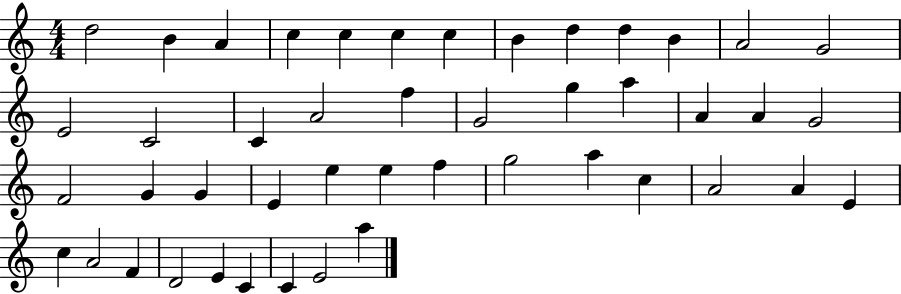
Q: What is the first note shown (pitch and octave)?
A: D5